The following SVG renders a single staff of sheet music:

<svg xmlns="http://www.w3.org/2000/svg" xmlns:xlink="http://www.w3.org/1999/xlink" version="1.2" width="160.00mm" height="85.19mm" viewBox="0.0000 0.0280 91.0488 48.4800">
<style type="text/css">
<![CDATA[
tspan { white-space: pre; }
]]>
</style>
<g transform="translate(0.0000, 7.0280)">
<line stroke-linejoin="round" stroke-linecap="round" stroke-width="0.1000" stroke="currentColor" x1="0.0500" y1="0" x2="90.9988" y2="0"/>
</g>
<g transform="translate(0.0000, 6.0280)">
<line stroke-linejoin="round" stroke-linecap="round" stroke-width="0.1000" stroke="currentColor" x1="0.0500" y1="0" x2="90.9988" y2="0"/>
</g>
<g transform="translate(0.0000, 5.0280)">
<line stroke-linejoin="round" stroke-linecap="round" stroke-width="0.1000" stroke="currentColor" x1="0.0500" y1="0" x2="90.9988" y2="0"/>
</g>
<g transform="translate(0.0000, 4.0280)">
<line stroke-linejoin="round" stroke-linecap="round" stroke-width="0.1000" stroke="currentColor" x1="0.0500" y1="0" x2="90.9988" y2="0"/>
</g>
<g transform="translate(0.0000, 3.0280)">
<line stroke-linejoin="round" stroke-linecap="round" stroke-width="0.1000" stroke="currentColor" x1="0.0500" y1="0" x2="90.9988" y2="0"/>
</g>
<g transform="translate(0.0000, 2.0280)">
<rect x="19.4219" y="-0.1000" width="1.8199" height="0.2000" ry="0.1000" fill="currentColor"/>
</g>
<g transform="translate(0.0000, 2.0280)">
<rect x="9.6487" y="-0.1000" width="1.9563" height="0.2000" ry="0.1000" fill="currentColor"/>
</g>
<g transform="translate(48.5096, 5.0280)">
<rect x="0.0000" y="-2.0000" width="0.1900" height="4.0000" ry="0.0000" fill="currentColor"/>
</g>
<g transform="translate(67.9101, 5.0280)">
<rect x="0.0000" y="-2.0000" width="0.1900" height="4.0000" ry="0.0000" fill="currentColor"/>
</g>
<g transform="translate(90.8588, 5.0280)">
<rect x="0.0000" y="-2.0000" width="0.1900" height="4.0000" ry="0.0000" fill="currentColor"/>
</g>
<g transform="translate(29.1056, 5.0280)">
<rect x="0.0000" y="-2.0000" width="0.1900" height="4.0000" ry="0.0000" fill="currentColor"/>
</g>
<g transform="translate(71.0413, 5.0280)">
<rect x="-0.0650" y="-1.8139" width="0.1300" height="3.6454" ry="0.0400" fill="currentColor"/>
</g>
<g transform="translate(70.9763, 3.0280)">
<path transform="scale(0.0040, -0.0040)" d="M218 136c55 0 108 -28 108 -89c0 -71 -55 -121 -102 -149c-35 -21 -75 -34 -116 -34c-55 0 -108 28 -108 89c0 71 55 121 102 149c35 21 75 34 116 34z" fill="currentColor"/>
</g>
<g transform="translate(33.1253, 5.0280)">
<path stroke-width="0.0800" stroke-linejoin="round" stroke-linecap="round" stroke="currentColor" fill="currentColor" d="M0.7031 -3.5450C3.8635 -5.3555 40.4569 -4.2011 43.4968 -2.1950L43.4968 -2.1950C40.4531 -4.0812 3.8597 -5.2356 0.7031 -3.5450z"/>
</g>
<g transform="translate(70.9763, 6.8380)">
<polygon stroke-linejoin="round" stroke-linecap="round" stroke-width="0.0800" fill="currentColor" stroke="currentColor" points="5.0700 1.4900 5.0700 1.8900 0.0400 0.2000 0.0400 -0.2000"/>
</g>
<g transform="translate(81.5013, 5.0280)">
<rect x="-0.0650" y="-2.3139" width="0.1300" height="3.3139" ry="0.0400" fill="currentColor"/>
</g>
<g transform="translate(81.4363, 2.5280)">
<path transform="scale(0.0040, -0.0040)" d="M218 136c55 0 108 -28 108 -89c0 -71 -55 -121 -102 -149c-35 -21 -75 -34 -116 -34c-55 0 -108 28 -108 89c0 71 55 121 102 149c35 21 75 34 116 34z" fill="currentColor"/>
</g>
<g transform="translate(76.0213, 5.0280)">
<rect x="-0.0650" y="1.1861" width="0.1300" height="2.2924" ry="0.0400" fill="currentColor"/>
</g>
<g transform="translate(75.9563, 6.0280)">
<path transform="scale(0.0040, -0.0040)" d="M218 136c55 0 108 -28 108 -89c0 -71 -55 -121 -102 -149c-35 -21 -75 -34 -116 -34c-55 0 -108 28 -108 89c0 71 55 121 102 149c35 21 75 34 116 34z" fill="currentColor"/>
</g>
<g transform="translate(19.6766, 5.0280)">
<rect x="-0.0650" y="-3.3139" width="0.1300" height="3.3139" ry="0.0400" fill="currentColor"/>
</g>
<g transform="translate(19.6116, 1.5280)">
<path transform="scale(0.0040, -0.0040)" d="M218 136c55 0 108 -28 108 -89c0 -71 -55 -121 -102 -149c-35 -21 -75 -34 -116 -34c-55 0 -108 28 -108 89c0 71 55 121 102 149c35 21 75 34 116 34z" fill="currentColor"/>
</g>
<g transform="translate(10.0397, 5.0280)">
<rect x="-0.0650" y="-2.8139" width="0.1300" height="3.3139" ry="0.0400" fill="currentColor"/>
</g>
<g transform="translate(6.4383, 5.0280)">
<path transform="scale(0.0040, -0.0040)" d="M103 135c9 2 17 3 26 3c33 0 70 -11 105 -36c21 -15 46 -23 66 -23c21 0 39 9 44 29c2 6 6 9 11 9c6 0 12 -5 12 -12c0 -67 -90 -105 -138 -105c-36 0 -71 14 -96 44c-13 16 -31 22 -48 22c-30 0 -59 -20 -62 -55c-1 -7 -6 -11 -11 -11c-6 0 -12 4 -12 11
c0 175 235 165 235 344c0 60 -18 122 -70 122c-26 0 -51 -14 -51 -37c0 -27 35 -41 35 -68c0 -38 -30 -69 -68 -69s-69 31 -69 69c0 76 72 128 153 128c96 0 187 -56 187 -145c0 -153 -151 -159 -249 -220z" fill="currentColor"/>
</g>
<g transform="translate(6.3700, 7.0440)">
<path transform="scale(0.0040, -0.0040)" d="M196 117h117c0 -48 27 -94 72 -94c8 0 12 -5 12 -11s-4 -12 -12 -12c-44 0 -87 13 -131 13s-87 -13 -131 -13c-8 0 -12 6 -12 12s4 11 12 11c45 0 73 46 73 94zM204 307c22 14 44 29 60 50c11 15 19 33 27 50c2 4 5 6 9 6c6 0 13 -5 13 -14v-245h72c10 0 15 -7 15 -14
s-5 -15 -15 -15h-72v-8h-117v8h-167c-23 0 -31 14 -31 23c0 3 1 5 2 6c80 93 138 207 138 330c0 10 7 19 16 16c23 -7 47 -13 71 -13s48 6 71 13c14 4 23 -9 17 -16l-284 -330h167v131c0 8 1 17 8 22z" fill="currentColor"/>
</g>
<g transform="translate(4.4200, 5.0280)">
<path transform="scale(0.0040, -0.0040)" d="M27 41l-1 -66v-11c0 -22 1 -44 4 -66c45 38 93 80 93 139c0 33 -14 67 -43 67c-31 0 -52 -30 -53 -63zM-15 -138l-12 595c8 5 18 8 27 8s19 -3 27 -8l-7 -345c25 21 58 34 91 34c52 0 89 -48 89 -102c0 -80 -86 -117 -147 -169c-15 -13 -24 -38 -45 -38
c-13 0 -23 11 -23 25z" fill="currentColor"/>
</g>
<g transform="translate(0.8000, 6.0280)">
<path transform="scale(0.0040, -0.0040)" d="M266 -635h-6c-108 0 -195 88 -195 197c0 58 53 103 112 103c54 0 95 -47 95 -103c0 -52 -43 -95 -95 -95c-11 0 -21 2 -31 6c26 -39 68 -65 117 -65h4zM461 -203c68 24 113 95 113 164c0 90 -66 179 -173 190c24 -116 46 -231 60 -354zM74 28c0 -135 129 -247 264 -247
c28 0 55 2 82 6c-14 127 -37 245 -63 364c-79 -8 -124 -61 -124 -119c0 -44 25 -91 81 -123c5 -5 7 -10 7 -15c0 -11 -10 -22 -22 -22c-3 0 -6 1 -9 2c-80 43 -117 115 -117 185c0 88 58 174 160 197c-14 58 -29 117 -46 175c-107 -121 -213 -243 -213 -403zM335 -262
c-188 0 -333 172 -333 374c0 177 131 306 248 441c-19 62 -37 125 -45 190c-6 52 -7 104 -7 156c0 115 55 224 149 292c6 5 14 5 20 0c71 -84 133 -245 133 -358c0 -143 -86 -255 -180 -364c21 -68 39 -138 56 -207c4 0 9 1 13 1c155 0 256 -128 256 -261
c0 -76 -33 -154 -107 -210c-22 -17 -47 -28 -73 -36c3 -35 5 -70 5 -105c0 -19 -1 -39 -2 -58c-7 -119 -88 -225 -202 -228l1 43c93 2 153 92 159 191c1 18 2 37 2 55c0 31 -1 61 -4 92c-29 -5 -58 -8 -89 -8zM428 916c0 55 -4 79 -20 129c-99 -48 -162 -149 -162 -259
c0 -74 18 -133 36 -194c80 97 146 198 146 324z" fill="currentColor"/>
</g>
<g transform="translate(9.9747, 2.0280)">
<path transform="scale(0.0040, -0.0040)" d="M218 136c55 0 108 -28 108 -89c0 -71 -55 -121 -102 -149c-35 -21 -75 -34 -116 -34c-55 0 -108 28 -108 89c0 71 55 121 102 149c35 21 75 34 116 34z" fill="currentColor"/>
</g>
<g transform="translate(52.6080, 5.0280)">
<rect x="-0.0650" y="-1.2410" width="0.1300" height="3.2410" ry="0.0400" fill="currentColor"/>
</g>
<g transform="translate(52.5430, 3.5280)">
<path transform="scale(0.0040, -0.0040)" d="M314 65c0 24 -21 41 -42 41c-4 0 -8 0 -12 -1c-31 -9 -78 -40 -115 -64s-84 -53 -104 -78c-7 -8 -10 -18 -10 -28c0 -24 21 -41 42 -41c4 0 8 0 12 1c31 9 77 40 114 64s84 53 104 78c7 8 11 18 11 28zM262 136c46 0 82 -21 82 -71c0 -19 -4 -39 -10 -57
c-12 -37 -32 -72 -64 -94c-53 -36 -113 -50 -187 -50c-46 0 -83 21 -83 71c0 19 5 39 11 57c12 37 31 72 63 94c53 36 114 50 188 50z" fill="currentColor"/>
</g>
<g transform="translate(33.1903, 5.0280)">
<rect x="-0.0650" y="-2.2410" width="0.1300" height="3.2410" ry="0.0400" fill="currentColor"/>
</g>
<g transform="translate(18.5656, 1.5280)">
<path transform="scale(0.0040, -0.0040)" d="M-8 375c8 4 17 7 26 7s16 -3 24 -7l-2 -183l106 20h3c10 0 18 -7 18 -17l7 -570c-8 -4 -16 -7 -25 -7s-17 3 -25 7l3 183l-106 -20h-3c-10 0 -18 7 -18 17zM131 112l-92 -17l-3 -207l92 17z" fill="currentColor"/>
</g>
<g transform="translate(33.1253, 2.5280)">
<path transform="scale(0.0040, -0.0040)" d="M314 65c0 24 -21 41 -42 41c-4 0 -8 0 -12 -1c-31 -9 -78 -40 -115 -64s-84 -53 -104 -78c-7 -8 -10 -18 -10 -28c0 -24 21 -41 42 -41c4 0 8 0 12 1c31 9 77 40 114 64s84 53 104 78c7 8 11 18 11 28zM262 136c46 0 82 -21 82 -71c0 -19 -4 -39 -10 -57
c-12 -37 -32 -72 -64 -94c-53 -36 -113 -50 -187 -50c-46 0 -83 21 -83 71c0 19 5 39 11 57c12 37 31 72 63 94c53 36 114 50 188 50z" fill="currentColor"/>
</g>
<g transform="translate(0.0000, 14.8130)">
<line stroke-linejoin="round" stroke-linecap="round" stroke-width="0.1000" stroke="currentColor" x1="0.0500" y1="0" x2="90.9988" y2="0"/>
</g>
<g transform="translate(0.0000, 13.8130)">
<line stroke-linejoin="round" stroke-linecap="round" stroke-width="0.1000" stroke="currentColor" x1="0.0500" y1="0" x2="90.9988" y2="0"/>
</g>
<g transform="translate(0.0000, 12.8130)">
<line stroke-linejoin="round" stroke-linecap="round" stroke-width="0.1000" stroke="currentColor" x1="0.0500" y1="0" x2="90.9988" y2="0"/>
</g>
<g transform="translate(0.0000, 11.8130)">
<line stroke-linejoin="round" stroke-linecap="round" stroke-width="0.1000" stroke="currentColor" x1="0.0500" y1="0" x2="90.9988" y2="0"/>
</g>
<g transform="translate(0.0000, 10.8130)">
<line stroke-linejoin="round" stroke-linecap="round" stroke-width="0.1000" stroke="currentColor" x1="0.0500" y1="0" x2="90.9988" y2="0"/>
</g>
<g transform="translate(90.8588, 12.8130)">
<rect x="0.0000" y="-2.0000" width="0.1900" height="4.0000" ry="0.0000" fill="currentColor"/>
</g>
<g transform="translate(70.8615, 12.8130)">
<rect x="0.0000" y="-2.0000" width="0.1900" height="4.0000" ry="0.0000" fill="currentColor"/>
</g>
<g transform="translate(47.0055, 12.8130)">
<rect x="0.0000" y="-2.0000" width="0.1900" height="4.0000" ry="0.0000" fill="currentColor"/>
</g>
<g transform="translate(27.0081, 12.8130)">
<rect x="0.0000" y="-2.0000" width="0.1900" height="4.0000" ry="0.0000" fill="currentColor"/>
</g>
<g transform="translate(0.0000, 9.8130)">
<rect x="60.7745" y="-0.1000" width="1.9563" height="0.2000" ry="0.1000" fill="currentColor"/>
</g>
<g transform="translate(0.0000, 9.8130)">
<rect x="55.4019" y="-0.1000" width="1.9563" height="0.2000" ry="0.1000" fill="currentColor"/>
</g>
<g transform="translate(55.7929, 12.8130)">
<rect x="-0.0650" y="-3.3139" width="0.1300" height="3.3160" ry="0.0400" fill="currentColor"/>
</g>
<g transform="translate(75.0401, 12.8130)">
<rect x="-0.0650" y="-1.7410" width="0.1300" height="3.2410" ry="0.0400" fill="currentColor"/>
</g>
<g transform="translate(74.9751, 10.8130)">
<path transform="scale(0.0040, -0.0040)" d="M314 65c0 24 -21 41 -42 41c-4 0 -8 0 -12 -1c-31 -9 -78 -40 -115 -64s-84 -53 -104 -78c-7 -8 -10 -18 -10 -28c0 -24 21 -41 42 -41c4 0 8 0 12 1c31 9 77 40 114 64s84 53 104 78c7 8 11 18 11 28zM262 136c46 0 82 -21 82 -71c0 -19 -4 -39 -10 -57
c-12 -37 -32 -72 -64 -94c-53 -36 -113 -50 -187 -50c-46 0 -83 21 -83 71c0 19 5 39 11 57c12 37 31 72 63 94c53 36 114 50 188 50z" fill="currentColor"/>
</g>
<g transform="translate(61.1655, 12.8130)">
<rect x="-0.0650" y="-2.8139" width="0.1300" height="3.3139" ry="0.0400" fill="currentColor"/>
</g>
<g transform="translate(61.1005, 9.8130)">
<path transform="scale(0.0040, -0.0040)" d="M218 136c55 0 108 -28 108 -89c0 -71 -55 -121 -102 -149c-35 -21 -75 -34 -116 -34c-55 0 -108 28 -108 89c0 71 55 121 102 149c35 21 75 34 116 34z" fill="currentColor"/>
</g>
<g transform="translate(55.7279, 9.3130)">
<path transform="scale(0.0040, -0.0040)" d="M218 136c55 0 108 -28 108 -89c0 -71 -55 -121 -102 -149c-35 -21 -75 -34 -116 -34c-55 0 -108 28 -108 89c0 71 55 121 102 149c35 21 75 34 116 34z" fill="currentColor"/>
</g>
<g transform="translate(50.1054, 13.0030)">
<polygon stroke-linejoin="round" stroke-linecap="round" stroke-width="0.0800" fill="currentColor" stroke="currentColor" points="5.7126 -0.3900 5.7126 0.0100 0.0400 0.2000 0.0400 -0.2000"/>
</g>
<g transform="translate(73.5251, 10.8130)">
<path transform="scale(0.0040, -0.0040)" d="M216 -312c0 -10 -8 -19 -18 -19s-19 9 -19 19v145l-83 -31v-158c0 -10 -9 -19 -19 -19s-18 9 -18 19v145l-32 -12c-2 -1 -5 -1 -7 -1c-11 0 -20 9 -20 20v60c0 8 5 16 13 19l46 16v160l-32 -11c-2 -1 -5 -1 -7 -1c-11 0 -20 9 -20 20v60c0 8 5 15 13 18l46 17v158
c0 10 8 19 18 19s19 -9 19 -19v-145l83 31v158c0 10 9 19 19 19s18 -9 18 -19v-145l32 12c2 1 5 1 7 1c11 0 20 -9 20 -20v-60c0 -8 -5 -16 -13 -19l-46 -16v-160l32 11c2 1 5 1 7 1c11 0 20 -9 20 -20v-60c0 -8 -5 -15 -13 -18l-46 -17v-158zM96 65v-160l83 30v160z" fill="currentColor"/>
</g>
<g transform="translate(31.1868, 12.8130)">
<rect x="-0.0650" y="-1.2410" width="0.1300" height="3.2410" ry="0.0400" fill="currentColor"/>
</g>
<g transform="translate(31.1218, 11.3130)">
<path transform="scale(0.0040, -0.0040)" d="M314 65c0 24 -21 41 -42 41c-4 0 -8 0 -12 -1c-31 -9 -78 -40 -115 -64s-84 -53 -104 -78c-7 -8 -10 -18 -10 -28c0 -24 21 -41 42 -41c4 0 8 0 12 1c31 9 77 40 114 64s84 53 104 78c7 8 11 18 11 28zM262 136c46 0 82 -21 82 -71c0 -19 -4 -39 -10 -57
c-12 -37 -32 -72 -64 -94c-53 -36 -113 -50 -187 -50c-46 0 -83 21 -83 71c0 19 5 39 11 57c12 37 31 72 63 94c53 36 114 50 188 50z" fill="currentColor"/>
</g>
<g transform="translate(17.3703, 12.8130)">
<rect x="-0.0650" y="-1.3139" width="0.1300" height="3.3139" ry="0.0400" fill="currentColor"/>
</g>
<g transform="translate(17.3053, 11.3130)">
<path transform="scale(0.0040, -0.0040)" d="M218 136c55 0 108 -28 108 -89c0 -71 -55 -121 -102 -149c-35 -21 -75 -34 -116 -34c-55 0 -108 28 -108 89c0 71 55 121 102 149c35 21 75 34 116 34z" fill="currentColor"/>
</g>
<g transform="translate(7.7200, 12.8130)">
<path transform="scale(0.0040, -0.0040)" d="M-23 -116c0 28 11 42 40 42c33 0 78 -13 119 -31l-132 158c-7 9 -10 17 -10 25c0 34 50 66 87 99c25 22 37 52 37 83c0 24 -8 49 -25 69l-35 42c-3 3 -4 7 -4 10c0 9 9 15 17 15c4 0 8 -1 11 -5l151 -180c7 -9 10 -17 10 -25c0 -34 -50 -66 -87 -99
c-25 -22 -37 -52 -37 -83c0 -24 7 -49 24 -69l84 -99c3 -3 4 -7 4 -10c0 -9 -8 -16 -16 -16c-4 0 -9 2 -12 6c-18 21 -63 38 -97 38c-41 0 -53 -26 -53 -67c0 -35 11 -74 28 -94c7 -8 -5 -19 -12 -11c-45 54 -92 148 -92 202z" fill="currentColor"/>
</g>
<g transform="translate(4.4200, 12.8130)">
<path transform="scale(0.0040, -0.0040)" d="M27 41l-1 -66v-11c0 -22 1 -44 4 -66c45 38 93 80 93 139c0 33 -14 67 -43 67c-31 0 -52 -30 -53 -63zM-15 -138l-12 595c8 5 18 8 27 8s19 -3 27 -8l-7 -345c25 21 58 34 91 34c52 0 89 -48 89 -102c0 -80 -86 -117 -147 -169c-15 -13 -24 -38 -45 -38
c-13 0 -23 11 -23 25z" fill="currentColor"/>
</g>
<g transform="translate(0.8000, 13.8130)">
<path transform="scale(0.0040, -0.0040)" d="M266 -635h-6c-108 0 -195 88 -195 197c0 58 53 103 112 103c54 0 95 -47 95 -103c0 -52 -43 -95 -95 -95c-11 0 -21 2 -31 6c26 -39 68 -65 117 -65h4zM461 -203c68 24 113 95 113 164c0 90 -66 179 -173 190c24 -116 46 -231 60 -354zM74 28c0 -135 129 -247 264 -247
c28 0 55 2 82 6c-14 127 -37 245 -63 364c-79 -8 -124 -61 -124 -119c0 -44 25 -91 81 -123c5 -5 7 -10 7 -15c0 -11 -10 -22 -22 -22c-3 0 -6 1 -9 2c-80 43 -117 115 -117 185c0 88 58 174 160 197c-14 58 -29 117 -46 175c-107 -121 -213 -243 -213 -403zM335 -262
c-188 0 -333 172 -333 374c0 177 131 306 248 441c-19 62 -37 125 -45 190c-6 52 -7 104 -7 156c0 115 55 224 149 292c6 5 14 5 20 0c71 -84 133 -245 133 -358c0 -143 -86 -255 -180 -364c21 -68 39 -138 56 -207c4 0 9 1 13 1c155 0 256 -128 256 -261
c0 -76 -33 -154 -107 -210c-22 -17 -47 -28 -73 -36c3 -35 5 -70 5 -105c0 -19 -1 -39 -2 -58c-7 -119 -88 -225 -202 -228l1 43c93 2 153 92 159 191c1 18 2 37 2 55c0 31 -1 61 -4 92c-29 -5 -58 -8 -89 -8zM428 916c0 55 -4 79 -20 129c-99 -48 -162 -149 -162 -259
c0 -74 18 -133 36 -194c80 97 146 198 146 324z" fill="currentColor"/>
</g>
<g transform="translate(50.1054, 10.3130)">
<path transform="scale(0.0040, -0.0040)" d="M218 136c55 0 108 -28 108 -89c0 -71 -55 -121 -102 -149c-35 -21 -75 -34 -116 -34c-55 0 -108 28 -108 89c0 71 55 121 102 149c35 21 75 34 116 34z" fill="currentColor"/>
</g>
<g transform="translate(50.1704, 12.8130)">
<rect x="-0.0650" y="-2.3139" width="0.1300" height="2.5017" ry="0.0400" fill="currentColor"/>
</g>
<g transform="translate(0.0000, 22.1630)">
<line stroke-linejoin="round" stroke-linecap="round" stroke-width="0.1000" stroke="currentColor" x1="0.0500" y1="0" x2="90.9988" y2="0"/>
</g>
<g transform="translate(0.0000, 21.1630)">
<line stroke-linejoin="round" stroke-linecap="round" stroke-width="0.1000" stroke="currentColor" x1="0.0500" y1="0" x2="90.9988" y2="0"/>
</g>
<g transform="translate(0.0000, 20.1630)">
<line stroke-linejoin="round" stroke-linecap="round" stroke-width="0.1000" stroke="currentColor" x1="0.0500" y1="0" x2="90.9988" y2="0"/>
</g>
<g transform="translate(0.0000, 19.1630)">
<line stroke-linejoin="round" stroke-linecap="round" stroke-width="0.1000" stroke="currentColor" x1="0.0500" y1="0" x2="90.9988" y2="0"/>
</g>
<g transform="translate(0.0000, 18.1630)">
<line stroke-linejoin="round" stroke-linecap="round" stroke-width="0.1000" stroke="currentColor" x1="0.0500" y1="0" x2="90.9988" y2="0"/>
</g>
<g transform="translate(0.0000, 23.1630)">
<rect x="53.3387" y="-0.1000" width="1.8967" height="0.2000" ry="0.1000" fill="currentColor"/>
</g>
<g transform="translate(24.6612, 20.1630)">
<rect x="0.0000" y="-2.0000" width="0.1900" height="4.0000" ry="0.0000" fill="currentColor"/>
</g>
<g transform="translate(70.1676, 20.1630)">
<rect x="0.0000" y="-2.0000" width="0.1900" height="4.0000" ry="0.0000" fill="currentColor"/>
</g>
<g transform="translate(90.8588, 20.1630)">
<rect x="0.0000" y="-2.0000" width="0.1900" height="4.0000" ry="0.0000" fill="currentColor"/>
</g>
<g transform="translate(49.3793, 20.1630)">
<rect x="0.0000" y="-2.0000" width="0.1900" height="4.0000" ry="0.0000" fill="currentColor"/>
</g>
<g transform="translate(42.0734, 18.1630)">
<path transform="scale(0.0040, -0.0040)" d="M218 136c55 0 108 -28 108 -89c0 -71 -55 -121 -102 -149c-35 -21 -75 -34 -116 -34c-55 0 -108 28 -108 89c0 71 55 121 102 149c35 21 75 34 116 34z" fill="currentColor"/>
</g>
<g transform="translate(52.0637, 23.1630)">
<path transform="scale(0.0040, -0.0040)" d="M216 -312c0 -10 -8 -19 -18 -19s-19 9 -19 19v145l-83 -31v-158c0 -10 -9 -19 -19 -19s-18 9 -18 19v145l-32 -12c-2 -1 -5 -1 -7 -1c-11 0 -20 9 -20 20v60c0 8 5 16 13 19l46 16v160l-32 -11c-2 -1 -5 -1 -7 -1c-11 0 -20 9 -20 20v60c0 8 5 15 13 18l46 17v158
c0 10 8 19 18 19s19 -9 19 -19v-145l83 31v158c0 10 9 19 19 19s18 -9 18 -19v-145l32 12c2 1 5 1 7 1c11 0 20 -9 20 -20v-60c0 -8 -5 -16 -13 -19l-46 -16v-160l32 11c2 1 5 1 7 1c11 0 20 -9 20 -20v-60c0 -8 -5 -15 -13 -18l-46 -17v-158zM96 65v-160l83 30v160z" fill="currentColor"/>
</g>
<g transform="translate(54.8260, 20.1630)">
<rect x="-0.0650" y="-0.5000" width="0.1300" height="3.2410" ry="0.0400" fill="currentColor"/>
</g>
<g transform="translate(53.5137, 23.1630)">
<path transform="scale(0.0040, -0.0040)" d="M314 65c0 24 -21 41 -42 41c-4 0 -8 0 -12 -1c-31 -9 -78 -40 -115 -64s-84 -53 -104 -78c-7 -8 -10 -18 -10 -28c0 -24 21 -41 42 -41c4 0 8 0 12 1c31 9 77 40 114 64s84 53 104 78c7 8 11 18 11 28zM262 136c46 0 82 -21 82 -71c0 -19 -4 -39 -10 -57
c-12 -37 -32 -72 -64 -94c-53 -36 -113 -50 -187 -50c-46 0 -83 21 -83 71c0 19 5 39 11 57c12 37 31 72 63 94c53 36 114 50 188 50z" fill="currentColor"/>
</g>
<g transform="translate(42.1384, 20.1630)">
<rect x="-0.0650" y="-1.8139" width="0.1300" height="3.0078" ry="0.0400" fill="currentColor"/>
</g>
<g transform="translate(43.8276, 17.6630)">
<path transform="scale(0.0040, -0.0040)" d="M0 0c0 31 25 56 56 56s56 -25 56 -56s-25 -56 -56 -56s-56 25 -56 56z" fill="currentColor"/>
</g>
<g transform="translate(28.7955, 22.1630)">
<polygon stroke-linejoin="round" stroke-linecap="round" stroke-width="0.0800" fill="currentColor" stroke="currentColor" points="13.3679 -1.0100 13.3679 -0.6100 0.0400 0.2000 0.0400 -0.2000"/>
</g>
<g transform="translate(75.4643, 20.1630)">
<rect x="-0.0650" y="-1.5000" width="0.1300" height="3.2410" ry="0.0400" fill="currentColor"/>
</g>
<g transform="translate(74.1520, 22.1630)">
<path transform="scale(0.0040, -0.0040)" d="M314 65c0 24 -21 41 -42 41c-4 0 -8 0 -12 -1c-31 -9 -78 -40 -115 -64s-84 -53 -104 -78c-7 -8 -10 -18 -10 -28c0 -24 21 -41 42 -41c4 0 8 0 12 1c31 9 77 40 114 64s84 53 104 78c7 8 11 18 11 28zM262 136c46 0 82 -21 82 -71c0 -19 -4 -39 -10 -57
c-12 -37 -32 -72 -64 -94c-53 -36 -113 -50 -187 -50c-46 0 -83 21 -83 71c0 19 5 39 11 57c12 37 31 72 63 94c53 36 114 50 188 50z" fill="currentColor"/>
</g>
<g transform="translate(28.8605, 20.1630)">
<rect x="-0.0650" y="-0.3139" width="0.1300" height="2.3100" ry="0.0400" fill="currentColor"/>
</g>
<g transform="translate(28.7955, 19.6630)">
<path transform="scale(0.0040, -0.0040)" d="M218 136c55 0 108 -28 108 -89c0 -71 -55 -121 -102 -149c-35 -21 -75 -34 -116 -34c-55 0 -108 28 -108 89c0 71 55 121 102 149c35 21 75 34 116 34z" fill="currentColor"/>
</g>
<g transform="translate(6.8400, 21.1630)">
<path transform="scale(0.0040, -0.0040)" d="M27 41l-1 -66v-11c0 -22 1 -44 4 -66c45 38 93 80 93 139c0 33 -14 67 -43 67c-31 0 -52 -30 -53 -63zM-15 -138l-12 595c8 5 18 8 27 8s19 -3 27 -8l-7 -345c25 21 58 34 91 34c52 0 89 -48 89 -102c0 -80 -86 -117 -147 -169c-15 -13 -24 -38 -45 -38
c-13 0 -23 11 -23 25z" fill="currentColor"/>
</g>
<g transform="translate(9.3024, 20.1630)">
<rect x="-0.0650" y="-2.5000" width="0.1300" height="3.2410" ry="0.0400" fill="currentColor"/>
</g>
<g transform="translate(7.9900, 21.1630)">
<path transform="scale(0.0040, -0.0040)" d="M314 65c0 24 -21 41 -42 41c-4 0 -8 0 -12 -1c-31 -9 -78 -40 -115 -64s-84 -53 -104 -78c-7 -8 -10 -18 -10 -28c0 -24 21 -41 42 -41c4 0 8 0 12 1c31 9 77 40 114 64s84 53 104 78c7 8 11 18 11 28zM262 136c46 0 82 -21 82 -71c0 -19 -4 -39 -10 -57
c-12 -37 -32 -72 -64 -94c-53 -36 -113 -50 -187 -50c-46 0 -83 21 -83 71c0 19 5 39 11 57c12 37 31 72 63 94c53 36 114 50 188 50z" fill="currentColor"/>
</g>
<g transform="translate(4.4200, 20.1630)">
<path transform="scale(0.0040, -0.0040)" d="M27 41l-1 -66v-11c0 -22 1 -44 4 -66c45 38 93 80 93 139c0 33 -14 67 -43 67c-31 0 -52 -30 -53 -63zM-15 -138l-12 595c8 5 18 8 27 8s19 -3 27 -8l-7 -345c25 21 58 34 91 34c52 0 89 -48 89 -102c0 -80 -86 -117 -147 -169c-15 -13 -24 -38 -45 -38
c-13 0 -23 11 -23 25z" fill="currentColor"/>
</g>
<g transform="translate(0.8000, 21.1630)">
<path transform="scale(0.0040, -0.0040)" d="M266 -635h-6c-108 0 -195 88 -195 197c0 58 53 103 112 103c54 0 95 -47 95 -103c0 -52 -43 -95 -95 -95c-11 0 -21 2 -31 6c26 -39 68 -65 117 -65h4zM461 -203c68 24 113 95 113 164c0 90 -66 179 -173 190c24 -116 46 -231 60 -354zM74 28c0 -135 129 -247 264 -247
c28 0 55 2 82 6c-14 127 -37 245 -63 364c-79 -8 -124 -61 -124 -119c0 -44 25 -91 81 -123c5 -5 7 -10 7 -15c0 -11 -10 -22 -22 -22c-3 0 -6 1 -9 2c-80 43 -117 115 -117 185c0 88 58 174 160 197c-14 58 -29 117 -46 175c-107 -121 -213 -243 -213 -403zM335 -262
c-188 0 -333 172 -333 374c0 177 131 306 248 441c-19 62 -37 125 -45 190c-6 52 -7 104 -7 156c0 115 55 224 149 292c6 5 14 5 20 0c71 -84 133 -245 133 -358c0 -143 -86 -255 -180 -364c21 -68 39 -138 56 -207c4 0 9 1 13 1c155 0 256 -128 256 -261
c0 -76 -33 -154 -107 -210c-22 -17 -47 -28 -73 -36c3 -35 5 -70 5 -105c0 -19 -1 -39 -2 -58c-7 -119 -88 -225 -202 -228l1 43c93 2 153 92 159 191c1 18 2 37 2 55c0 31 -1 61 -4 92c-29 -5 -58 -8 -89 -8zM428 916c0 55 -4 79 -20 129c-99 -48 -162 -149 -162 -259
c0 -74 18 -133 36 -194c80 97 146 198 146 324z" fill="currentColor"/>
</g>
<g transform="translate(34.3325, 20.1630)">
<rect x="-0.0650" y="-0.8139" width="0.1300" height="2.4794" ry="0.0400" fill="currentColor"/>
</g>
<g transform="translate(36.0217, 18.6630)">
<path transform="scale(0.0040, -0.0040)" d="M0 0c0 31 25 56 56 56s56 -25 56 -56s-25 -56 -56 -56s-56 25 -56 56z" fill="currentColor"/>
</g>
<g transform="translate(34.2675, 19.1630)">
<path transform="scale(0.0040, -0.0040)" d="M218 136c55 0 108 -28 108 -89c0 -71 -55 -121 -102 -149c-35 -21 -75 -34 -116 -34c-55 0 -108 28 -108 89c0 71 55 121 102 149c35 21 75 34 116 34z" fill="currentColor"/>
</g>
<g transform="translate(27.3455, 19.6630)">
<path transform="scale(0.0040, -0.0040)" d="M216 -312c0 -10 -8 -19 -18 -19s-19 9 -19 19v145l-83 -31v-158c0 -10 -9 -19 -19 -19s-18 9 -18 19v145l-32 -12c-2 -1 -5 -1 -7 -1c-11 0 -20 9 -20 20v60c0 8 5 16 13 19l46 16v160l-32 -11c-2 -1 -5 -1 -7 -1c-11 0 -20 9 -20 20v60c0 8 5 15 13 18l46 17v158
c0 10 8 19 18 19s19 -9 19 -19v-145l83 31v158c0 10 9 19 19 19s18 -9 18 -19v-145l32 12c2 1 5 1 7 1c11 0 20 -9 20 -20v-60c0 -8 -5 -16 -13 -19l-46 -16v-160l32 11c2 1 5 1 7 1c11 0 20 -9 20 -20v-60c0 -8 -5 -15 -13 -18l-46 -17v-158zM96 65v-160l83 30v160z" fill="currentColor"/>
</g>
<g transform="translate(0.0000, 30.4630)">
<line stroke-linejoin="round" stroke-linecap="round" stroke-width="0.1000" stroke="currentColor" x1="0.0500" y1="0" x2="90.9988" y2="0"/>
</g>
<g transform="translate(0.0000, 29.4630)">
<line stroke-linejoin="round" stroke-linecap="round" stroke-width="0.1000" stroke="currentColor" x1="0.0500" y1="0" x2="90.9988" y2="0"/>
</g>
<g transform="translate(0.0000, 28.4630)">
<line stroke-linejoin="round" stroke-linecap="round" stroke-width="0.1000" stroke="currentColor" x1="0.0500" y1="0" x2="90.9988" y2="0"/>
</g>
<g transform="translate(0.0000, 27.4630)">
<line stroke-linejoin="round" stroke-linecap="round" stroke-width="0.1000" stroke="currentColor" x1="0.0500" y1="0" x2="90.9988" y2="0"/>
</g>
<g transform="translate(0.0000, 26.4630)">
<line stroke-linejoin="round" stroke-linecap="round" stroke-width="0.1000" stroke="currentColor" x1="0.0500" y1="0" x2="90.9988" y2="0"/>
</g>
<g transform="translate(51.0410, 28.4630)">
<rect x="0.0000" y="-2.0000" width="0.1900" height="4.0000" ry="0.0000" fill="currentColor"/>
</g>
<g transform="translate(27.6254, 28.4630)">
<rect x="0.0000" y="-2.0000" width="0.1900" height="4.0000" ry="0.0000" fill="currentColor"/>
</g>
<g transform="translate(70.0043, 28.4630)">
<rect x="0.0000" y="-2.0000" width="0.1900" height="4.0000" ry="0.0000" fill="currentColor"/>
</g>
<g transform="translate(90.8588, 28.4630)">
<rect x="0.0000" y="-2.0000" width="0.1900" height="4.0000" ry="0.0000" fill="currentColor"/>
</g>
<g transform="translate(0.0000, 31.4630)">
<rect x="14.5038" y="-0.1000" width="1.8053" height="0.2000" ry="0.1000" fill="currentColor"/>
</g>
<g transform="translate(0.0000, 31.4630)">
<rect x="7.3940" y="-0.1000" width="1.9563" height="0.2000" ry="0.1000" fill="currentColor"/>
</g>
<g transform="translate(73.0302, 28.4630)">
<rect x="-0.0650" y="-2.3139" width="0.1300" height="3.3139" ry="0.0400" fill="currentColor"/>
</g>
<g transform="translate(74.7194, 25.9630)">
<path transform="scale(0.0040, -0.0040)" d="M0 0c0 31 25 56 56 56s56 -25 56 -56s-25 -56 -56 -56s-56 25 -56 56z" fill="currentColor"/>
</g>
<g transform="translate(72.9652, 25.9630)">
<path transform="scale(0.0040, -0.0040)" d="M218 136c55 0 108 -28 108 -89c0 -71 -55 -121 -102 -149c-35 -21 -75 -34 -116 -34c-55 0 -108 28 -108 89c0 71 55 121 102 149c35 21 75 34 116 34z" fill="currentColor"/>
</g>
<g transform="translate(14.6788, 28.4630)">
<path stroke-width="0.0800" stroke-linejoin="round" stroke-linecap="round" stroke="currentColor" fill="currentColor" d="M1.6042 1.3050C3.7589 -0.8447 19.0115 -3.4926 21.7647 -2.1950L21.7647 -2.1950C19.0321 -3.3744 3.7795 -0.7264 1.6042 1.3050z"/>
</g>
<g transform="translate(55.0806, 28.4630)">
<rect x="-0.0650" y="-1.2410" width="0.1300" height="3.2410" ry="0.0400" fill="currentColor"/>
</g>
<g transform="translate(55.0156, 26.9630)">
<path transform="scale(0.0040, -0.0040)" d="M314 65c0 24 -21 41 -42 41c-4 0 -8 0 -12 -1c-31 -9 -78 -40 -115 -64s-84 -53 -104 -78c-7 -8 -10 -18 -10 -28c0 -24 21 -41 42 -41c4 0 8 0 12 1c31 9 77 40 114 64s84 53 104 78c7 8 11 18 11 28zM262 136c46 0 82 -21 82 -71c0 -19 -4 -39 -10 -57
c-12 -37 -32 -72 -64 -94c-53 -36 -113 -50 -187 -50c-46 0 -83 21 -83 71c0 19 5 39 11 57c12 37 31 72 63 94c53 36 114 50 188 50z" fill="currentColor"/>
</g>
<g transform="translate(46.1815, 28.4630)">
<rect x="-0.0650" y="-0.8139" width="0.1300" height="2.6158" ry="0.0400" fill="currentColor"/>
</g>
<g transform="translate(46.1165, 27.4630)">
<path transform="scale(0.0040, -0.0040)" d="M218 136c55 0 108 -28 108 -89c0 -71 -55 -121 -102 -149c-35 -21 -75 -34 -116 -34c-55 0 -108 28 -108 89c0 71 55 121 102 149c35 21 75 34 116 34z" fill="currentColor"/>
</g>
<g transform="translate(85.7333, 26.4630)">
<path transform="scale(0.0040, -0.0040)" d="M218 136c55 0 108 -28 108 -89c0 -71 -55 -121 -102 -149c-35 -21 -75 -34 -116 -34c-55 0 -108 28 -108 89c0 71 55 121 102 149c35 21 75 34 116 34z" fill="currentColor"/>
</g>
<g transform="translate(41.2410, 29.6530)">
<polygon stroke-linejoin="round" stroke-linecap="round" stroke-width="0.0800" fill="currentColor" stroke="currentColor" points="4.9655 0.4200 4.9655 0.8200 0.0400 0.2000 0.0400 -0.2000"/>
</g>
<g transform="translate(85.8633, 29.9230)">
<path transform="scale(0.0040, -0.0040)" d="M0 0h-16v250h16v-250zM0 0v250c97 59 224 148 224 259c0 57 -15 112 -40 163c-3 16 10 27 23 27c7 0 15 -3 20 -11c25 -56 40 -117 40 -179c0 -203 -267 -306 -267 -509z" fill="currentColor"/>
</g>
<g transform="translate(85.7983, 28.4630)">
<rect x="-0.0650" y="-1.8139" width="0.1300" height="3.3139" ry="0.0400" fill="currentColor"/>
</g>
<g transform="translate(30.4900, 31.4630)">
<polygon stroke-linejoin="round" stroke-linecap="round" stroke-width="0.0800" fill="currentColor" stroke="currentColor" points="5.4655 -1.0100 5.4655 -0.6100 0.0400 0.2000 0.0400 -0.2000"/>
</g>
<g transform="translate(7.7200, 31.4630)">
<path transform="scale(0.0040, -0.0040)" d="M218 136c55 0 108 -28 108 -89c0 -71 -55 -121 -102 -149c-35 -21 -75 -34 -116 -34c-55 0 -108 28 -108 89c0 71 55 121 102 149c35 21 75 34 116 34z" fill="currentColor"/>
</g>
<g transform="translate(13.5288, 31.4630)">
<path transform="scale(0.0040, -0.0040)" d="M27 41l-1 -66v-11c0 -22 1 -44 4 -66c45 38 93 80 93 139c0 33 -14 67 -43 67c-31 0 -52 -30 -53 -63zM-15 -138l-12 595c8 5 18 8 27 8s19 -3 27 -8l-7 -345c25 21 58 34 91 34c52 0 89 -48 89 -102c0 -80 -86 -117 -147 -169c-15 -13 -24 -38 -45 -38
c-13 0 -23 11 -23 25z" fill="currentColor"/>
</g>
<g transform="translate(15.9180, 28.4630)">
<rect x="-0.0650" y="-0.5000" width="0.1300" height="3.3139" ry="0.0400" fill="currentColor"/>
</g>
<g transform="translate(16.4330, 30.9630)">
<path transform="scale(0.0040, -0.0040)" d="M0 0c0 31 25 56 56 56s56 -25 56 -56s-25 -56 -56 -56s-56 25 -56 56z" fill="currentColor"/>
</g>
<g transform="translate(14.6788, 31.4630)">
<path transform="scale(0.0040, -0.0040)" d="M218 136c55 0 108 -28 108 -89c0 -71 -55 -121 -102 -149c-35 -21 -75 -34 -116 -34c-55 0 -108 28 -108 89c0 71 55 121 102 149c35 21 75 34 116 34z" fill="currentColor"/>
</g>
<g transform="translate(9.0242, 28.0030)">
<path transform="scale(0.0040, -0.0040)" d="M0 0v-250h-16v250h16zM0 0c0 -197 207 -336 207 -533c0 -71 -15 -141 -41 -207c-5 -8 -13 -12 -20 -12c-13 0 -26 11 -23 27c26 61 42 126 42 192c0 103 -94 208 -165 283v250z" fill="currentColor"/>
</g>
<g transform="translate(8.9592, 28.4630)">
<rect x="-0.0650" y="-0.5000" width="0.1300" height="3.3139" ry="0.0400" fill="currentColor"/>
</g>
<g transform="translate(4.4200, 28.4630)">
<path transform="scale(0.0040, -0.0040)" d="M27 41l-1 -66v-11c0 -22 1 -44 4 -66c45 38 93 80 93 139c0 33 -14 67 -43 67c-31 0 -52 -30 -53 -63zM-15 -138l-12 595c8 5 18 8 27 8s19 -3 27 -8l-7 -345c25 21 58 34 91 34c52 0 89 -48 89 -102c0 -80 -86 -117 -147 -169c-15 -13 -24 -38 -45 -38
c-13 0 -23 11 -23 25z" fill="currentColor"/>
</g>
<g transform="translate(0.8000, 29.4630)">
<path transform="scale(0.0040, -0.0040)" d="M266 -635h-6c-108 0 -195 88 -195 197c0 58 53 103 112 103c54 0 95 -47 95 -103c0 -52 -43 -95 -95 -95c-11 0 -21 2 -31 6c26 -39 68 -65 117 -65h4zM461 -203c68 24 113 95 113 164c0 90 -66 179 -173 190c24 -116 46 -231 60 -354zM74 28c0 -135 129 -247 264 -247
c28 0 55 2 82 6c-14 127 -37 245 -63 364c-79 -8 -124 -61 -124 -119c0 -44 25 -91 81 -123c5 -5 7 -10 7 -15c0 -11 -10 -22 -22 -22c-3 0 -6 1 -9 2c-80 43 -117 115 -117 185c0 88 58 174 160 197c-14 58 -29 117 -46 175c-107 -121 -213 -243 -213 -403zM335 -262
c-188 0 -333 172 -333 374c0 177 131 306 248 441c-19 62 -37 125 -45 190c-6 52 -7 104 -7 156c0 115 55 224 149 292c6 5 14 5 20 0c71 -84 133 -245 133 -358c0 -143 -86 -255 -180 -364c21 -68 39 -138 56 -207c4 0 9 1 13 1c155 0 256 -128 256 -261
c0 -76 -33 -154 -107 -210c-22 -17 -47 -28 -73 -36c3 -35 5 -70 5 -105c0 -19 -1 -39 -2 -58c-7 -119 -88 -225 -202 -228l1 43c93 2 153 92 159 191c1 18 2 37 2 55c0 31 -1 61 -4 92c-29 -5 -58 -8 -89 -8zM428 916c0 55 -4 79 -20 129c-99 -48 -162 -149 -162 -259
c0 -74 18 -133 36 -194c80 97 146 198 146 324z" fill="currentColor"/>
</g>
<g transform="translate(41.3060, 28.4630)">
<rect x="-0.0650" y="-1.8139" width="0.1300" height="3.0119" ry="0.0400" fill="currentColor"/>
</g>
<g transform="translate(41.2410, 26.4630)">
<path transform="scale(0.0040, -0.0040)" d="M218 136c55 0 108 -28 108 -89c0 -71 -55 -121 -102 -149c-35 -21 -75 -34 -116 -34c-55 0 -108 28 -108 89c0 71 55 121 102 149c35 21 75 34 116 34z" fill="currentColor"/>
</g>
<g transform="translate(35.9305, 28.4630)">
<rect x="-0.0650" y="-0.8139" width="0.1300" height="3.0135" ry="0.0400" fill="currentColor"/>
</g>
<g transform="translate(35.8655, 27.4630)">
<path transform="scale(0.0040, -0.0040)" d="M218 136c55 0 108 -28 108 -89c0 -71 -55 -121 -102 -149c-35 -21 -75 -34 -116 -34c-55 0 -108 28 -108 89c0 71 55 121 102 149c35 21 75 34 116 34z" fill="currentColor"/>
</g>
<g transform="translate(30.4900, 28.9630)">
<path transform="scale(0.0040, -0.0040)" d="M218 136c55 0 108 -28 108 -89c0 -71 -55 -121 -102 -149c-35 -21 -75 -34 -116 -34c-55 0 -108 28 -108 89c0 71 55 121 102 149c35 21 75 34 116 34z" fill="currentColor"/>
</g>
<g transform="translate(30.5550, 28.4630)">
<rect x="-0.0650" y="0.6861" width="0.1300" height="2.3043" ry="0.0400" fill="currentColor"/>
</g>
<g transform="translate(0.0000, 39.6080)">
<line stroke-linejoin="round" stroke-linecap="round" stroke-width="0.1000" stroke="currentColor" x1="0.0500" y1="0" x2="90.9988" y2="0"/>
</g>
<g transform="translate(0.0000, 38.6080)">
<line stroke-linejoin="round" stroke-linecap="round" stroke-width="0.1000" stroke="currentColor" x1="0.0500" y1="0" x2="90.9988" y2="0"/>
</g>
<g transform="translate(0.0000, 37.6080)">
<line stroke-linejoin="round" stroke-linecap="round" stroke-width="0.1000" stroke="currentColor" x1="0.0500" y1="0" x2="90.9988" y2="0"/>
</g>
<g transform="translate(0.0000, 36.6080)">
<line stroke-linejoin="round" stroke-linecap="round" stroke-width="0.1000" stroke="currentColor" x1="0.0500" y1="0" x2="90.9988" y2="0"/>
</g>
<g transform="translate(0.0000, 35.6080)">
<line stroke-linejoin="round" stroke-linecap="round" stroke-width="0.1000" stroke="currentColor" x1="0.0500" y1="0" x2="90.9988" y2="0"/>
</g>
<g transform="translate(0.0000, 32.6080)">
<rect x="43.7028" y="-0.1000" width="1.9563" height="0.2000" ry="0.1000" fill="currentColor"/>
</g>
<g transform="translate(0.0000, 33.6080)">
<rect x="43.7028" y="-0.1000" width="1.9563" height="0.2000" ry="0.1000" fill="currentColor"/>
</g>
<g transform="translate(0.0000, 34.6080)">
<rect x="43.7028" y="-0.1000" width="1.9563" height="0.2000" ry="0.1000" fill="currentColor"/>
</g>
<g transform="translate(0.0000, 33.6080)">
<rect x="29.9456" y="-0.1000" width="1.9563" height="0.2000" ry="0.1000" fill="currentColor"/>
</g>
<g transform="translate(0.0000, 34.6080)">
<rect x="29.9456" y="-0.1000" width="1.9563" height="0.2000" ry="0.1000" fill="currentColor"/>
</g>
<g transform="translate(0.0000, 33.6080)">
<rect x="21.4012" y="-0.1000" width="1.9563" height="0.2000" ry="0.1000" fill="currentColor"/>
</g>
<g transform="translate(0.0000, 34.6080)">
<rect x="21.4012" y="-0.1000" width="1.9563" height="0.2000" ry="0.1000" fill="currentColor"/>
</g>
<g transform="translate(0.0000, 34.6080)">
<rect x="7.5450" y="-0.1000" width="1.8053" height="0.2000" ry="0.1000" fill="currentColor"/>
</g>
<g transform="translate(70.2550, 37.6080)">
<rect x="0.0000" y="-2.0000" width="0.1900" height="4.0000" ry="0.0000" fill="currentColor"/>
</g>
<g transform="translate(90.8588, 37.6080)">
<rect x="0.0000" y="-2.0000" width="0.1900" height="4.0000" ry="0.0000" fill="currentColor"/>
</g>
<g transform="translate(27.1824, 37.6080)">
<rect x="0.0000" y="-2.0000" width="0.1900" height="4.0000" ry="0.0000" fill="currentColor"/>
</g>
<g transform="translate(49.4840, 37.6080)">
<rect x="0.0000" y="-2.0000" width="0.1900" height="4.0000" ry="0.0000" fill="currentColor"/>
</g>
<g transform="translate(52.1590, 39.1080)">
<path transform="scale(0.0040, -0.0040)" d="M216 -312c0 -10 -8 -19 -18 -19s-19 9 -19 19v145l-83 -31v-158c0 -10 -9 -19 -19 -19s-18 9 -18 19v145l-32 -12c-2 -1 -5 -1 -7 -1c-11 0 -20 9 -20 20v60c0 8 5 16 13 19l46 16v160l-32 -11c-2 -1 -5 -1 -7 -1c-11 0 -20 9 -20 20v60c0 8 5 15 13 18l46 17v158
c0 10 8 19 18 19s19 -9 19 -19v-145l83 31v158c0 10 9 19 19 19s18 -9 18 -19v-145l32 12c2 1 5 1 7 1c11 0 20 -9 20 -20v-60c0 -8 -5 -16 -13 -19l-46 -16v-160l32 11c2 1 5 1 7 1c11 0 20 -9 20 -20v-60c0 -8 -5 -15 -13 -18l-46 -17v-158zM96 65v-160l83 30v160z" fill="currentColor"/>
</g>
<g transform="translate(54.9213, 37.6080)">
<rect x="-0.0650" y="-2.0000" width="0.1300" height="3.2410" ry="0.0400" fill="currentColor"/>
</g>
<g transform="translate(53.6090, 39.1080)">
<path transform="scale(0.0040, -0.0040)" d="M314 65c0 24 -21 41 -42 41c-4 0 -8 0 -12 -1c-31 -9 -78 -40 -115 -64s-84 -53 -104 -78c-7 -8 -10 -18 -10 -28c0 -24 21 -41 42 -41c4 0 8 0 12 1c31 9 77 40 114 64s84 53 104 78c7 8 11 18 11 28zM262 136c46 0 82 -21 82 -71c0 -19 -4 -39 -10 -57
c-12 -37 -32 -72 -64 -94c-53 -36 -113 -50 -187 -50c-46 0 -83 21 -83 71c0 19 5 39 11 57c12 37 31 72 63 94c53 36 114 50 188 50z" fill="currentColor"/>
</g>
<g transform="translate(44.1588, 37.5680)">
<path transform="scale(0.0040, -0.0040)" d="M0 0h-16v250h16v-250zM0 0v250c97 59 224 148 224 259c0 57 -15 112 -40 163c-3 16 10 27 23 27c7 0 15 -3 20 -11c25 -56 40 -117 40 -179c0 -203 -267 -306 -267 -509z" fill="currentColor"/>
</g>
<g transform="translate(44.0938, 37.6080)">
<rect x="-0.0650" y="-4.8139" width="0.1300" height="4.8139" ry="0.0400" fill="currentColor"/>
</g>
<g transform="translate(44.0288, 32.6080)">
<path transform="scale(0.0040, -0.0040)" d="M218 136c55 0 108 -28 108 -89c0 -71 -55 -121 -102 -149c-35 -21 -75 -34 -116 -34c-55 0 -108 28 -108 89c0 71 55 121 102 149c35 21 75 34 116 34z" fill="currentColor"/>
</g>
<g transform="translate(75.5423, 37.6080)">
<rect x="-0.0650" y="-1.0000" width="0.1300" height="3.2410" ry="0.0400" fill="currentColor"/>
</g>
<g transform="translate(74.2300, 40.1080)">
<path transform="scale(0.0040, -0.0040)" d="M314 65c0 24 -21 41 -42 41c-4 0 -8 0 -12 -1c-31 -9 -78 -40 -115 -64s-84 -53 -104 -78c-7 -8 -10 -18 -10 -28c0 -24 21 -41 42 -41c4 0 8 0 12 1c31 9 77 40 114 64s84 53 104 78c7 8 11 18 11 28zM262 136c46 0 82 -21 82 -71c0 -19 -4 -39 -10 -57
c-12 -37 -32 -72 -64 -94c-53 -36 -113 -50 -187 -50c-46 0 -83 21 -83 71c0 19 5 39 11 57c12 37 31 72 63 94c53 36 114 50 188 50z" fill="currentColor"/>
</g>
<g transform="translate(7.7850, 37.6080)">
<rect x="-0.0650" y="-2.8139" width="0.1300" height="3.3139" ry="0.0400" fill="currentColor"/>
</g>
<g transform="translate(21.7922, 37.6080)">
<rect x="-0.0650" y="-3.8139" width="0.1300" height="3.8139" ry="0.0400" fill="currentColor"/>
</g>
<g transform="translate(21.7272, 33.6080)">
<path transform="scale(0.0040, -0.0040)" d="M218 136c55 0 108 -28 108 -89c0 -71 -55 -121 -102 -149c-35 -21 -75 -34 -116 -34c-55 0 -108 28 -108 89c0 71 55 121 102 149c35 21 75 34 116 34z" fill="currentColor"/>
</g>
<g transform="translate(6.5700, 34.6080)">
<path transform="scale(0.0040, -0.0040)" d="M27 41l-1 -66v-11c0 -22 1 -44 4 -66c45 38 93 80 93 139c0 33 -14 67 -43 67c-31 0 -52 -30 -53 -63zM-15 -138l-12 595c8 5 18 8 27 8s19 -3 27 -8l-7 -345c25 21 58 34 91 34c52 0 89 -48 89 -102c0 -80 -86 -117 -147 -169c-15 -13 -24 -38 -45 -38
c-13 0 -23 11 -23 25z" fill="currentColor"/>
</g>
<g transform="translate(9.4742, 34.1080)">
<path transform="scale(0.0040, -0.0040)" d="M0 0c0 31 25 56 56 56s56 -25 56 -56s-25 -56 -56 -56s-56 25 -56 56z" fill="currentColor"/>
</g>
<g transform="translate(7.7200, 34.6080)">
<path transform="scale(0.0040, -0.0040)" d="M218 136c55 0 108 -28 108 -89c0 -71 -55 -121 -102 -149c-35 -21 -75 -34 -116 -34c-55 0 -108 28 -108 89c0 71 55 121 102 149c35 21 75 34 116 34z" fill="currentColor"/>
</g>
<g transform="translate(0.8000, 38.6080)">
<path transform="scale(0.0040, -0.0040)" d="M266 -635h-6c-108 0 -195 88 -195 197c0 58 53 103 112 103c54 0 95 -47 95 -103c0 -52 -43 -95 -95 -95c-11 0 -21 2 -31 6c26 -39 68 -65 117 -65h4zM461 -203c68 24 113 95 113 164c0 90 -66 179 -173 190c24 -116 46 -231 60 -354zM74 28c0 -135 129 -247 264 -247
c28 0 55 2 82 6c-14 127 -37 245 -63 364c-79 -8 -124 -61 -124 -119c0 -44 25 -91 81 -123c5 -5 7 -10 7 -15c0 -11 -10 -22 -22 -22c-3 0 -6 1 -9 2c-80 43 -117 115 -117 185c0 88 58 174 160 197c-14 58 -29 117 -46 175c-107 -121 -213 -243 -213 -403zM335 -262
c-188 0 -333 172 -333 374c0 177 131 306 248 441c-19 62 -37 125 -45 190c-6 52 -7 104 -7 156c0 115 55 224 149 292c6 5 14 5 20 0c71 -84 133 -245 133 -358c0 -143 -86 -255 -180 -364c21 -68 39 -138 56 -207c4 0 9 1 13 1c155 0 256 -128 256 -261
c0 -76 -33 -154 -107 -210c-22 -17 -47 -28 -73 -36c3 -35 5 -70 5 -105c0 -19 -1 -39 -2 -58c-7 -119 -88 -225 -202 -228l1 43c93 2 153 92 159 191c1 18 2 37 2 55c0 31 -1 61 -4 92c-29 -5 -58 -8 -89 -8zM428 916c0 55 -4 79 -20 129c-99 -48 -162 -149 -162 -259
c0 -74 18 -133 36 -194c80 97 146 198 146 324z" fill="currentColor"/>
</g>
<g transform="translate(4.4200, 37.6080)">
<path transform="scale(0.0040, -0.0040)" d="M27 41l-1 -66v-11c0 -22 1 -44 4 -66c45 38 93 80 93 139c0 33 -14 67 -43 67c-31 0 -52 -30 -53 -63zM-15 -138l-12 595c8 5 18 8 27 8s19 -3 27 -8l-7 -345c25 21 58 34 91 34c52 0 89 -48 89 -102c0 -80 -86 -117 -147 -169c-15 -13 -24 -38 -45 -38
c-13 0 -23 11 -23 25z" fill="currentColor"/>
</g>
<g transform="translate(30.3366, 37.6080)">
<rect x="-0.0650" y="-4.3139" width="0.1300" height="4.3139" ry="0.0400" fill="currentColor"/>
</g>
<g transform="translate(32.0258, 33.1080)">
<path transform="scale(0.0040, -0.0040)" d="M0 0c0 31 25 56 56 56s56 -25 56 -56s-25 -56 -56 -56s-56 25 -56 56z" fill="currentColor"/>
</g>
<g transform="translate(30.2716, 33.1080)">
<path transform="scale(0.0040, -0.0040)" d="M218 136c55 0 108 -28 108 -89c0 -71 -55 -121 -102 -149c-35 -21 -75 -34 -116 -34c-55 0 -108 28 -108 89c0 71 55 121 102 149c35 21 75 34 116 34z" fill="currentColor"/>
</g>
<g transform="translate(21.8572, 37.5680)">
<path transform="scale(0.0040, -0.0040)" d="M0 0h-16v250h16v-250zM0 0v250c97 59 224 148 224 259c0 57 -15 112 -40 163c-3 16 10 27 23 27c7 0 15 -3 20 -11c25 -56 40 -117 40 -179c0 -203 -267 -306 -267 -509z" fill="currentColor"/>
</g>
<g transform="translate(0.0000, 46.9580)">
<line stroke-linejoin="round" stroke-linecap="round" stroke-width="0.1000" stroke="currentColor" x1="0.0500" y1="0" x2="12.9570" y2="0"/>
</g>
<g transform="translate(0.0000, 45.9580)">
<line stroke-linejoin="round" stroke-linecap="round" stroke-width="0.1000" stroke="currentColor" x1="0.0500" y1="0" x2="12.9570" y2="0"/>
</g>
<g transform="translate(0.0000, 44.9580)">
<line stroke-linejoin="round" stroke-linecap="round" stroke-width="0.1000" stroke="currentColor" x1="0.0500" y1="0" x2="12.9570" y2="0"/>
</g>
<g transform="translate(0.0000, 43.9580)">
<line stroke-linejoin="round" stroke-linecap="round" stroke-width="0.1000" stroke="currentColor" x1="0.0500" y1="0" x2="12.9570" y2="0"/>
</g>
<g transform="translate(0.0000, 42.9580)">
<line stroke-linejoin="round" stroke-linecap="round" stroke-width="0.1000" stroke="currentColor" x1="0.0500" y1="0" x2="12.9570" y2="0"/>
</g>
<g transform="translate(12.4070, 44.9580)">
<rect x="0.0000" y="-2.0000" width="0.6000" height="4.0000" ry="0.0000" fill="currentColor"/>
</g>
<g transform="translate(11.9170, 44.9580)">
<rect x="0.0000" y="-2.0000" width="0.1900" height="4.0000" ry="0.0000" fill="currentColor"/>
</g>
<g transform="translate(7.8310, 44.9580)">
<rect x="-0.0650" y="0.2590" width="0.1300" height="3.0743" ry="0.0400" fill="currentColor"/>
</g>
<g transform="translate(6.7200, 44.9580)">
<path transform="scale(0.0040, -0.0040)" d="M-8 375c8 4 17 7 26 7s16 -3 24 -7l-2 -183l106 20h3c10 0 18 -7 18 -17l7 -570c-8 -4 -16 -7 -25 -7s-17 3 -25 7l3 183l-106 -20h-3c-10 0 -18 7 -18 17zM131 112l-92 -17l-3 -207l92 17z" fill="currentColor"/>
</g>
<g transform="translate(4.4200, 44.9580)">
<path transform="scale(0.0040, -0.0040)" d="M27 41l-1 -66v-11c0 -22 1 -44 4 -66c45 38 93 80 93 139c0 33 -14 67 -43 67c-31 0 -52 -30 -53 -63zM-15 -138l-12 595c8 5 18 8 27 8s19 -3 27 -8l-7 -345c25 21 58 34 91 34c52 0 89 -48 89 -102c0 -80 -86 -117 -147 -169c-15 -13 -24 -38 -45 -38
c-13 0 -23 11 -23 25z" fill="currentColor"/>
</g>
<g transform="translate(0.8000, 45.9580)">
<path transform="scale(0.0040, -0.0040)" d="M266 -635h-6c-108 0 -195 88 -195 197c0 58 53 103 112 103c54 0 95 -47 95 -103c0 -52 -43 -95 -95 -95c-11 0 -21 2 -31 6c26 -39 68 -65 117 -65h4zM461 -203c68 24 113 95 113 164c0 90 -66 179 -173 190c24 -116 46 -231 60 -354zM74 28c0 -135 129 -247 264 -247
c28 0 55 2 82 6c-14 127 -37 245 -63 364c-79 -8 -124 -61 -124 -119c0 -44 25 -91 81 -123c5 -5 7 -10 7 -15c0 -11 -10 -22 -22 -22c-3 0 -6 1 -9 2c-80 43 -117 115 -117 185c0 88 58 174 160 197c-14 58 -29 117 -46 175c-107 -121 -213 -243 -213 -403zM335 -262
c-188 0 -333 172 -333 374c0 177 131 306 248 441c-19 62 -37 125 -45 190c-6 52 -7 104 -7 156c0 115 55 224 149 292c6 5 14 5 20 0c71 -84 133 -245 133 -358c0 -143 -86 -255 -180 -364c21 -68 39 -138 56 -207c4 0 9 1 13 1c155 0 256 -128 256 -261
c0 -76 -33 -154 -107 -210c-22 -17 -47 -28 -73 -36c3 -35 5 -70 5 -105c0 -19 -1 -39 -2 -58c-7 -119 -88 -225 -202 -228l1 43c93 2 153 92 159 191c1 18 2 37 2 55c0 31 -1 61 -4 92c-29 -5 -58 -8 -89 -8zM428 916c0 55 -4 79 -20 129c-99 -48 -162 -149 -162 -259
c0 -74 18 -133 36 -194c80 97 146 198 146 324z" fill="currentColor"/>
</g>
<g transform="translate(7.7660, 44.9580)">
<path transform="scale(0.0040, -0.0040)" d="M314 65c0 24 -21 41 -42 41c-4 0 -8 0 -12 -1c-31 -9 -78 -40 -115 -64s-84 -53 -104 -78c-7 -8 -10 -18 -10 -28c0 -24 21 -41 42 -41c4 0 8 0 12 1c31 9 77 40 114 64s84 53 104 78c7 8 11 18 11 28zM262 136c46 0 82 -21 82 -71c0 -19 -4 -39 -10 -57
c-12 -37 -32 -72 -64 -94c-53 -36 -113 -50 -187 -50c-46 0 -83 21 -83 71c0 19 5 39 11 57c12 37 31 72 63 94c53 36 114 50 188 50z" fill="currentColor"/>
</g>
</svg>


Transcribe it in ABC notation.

X:1
T:
M:2/4
L:1/8
K:F
a2 =b2 | (g4 | e4 | f G) g2 |
z2 e2 | e4 | g b a2 | ^f4 |
_G4 | ^c d3/2 f3/2 | ^C4 | E4 |
C (_C3 | A d) f d | e4 | g3 f |
_a3 c' | d'3 e' | ^F4 | D4 |
=B4 |]